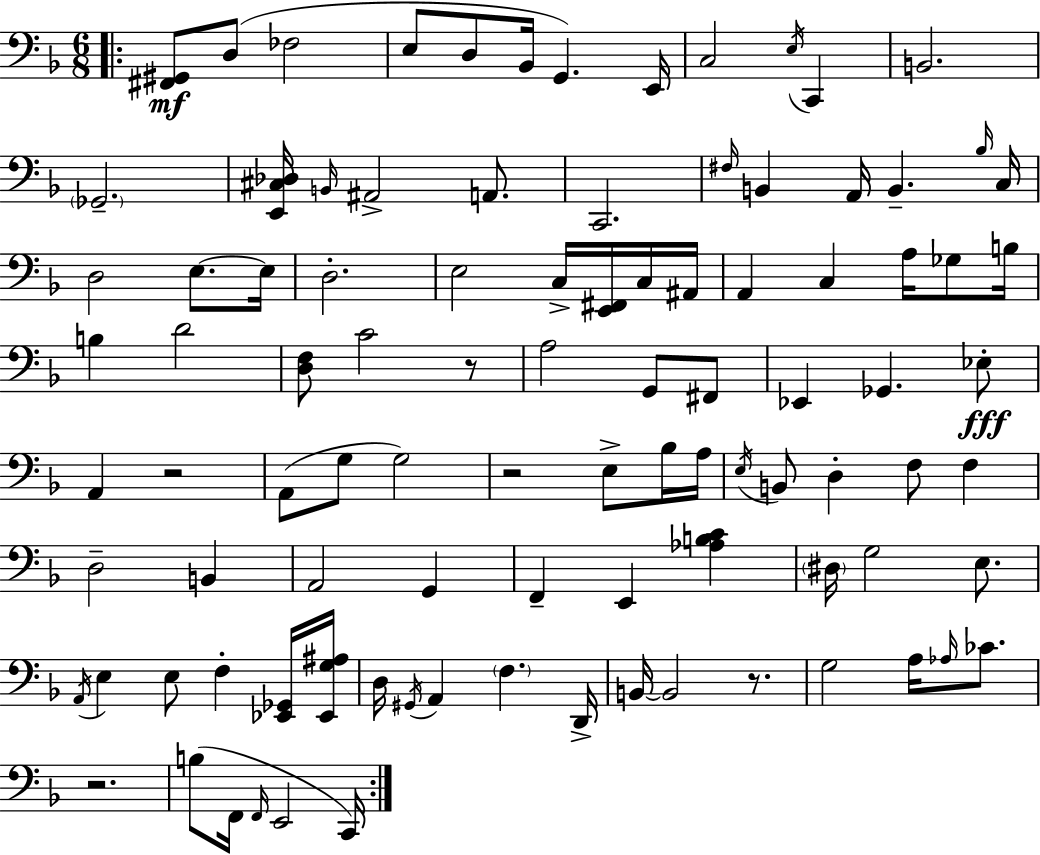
[F#2,G#2]/e D3/e Fb3/h E3/e D3/e Bb2/s G2/q. E2/s C3/h {E3/s} C2/q B2/h. Gb2/h. [E2,C#3,Db3]/s {B2/s} A#2/h A2/e. C2/h. {F#3/s} B2/q A2/s B2/q. {Bb3/s} C3/s D3/h E3/e. E3/s D3/h. E3/h C3/s [E2,F#2]/s C3/s A#2/s A2/q C3/q A3/s Gb3/e B3/s B3/q D4/h [D3,F3]/e C4/h R/e A3/h G2/e F#2/e Eb2/q Gb2/q. Eb3/e A2/q R/h A2/e G3/e G3/h R/h E3/e Bb3/s A3/s {E3/s} B2/e D3/q F3/e F3/q D3/h B2/q A2/h G2/q F2/q E2/q [Ab3,B3,C4]/q D#3/s G3/h E3/e. {A2/s} E3/q E3/e F3/q [Eb2,Gb2]/s [Eb2,G3,A#3]/s D3/s {G#2/s} A2/q F3/q. D2/s B2/s B2/h R/e. G3/h A3/s {Ab3/s} Cb4/e. R/h. B3/e F2/s {F2/s} E2/h C2/s